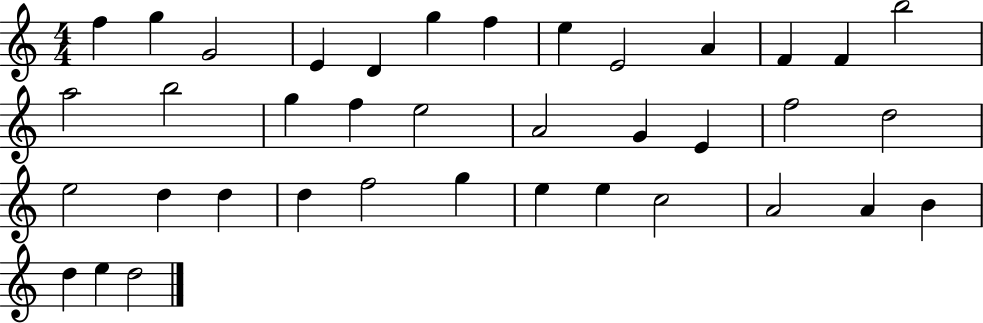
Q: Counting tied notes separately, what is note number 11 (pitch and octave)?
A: F4